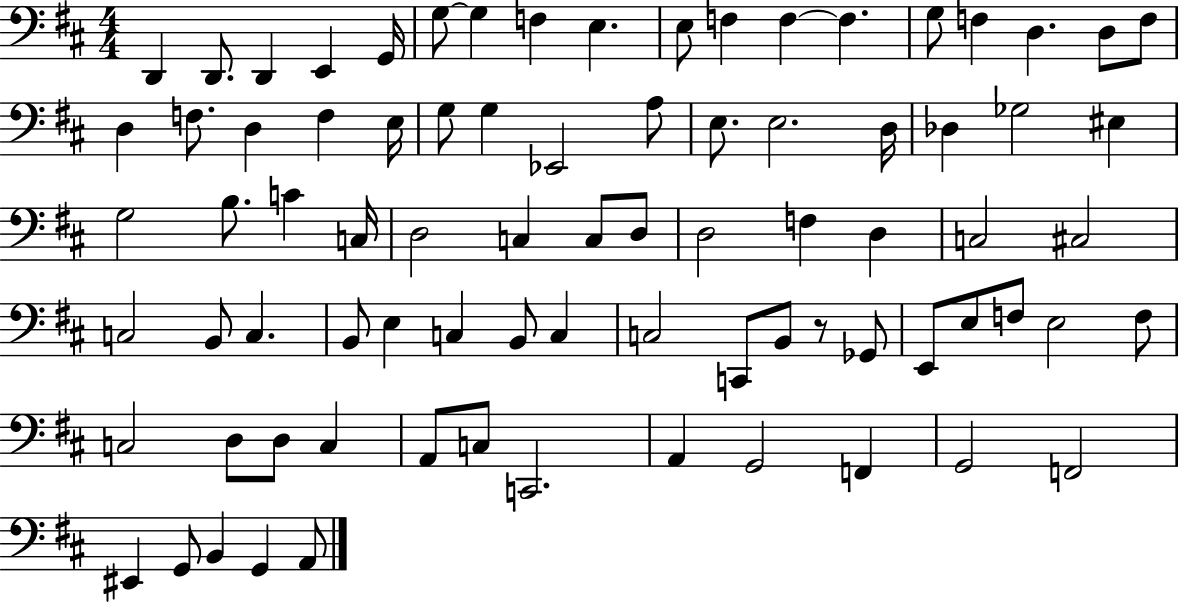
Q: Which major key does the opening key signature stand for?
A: D major